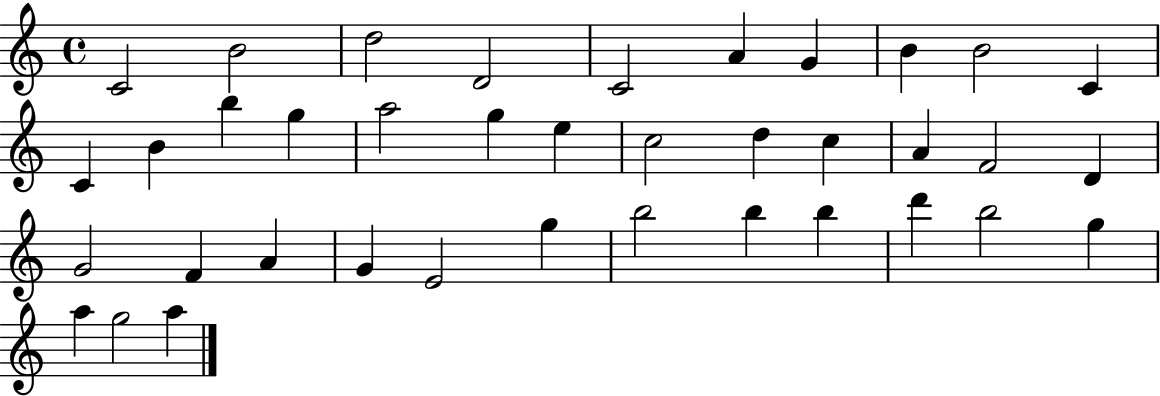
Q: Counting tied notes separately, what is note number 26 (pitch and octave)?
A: A4